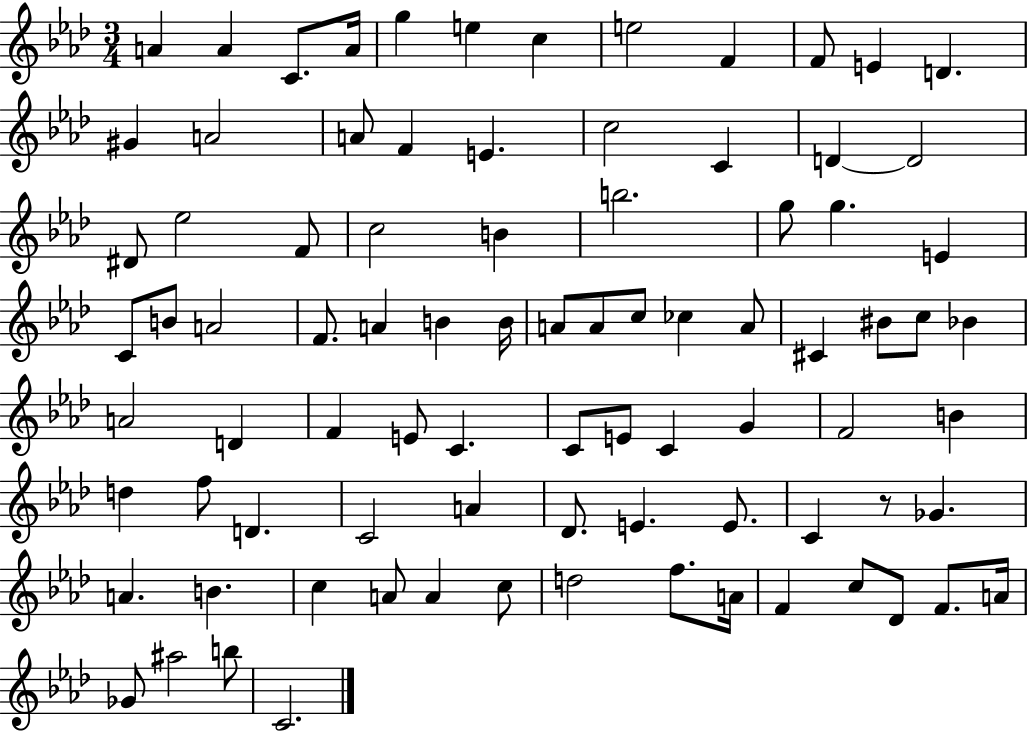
X:1
T:
M:3/4
L:1/8
K:Ab
=A2 =A2 C3/2 =A/2 | g2 =e2 c2 | =e4 F2 | F =E2 =D3 |
^G2 =A4 | =A F2 =E3 | c4 C2 | =D2- =D4 |
^D e4 F | c4 =B2 | =b6 | g g3 =E2 |
C =B =A4 | F3/2 =A2 =B2 =B/2 | =A =A c _c2 =A | ^C2 ^B =c _B2 |
=A4 =D2 | F2 =E C3 | C =E C2 G2 | F4 =B2 |
=d2 f =D3 | C4 =A2 | D3/2 =E3 =E3/2 | C2 z _G3 |
=A3 =B3 | c2 =A =A2 c | =d4 f3/2 =A/2 | F2 c D F3/2 =A/2 |
_G ^a4 =b | C6 |]